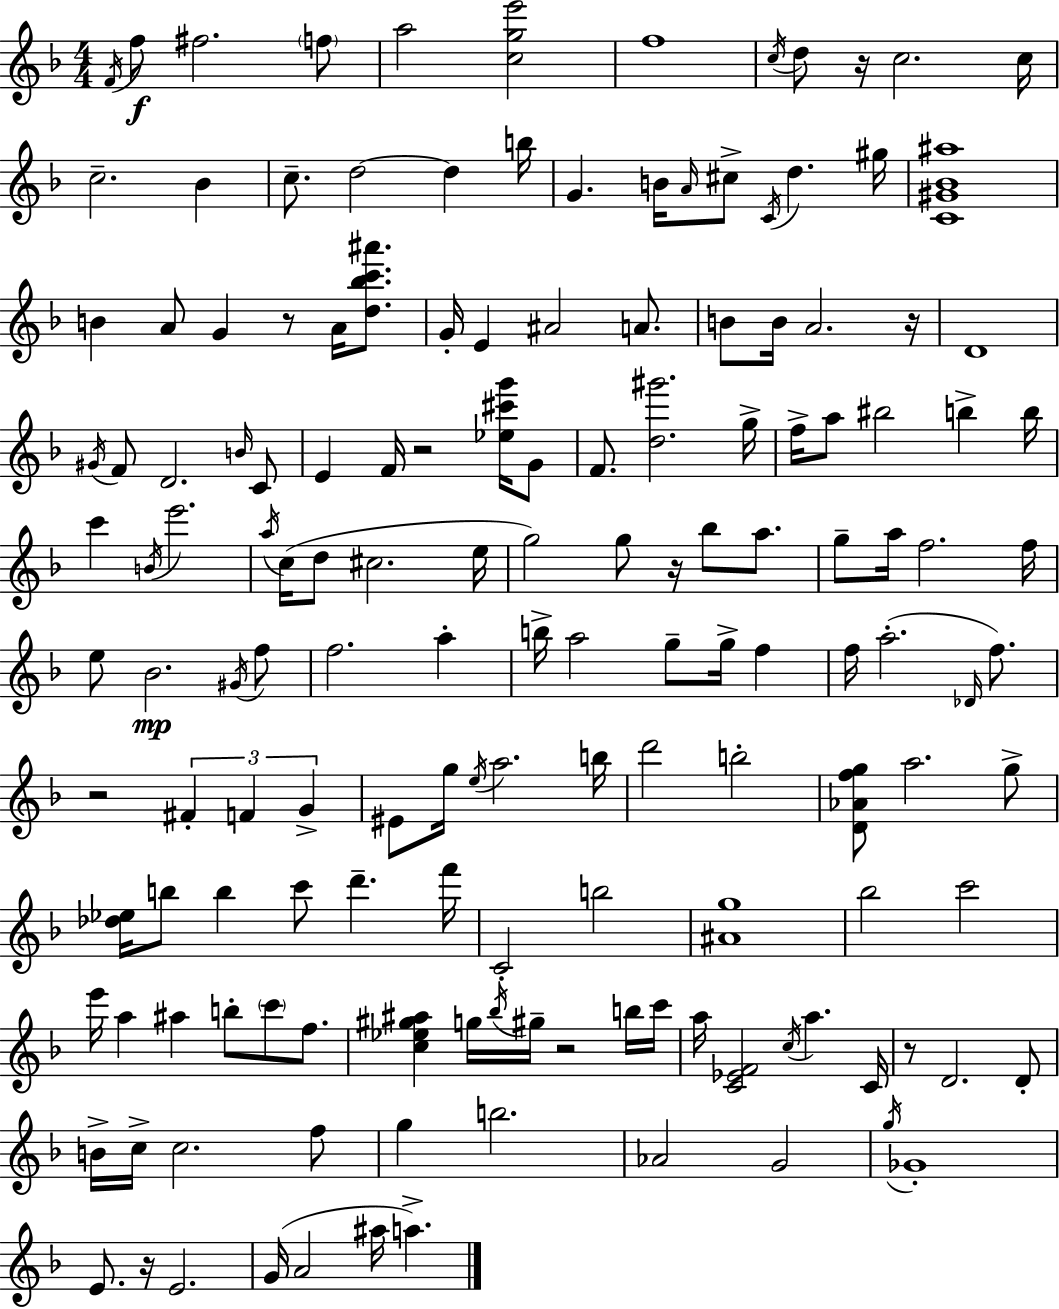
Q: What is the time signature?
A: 4/4